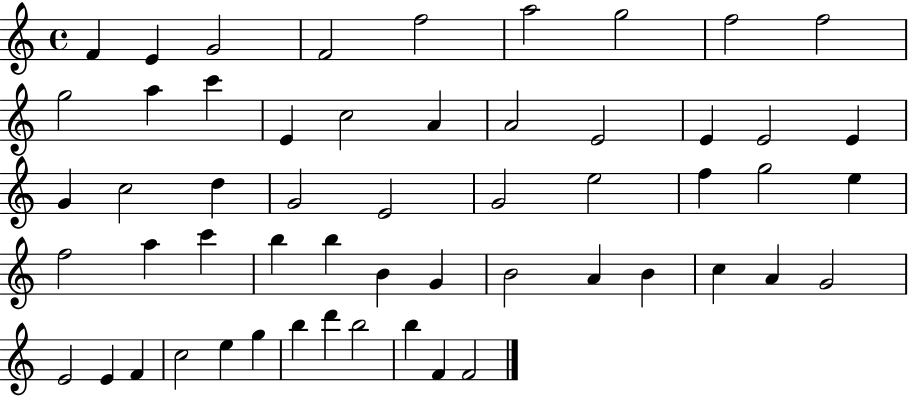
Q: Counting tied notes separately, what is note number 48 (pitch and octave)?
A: E5